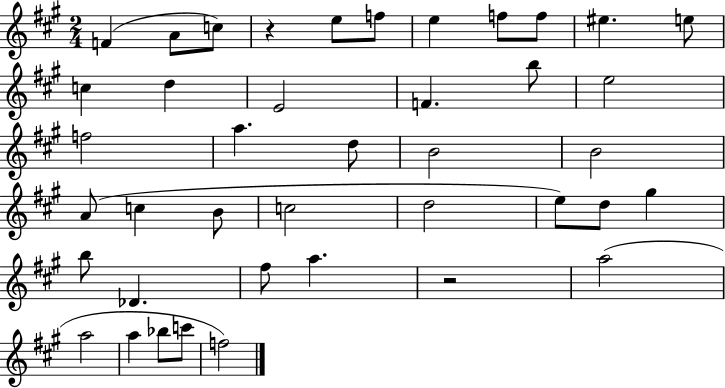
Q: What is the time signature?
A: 2/4